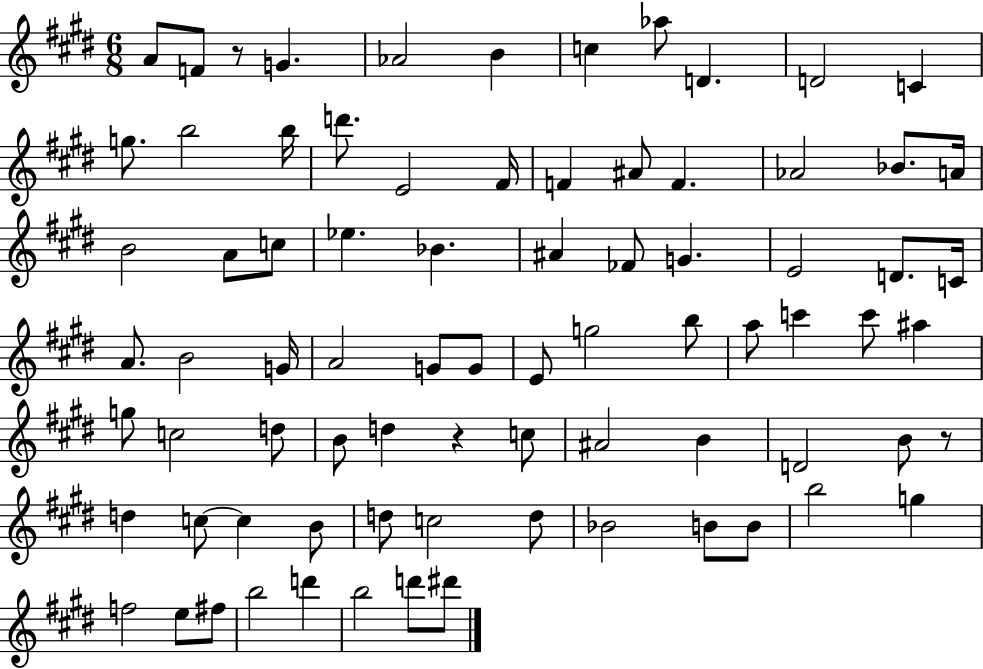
A4/e F4/e R/e G4/q. Ab4/h B4/q C5/q Ab5/e D4/q. D4/h C4/q G5/e. B5/h B5/s D6/e. E4/h F#4/s F4/q A#4/e F4/q. Ab4/h Bb4/e. A4/s B4/h A4/e C5/e Eb5/q. Bb4/q. A#4/q Fb4/e G4/q. E4/h D4/e. C4/s A4/e. B4/h G4/s A4/h G4/e G4/e E4/e G5/h B5/e A5/e C6/q C6/e A#5/q G5/e C5/h D5/e B4/e D5/q R/q C5/e A#4/h B4/q D4/h B4/e R/e D5/q C5/e C5/q B4/e D5/e C5/h D5/e Bb4/h B4/e B4/e B5/h G5/q F5/h E5/e F#5/e B5/h D6/q B5/h D6/e D#6/e